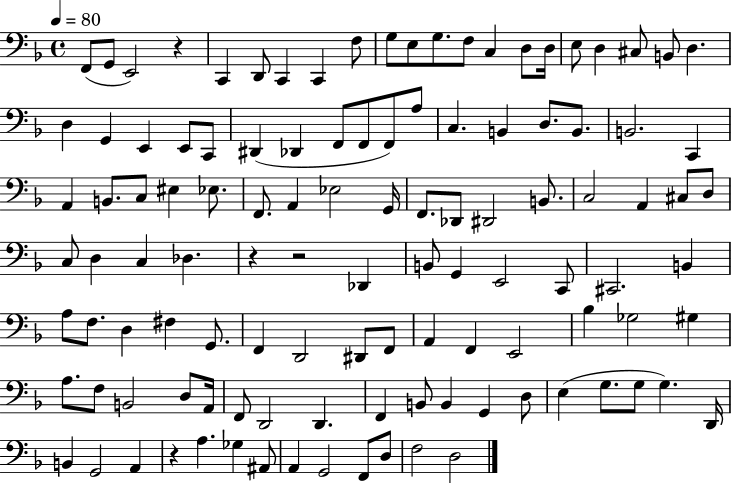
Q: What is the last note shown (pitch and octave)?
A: D3